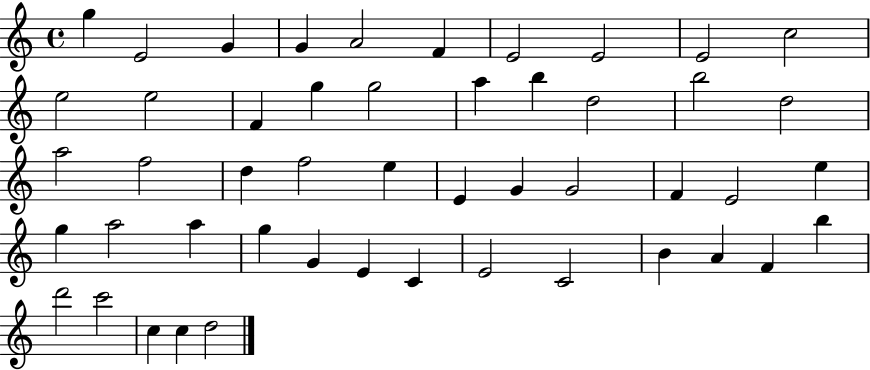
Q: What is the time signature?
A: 4/4